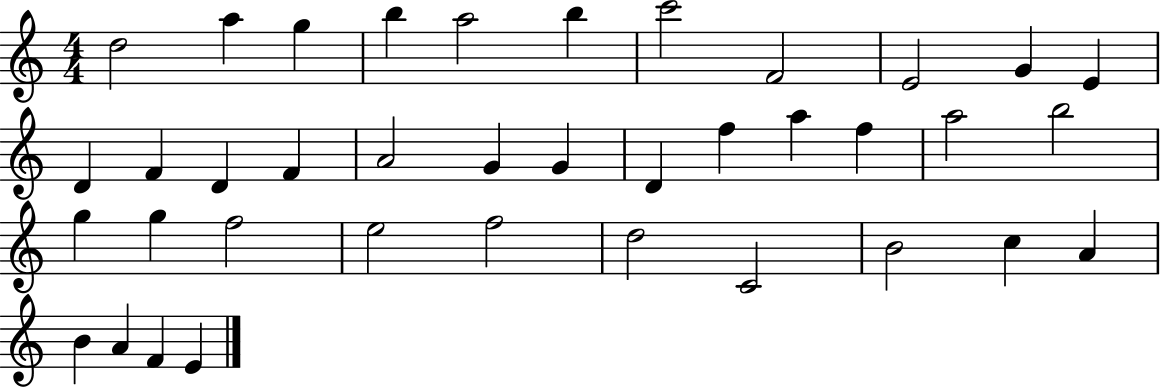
X:1
T:
M:4/4
L:1/8
K:C
d4 a2 g2 | b2 a4 b2 | c'4 F4 | E4 G2 E2 |
D2 F2 D2 F2 | A4 G2 G2 | D2 f2 a2 f2 | a4 b4 |
g2 g2 f4 | e4 f4 | d4 C4 | B4 c2 A2 |
B2 A2 F2 E2 |]